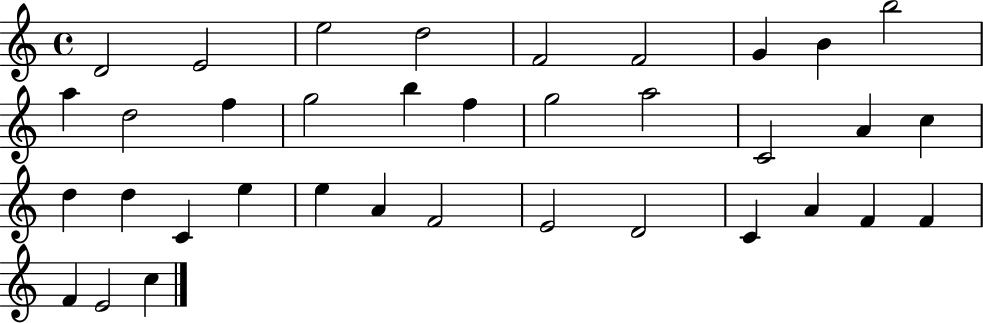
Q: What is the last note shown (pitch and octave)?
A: C5